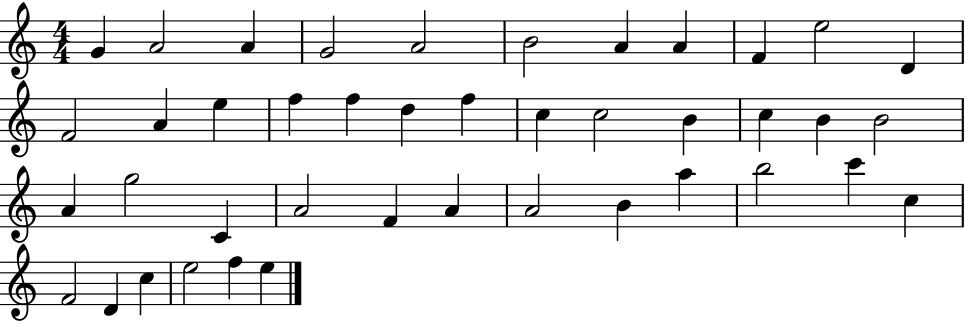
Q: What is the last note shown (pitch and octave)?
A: E5